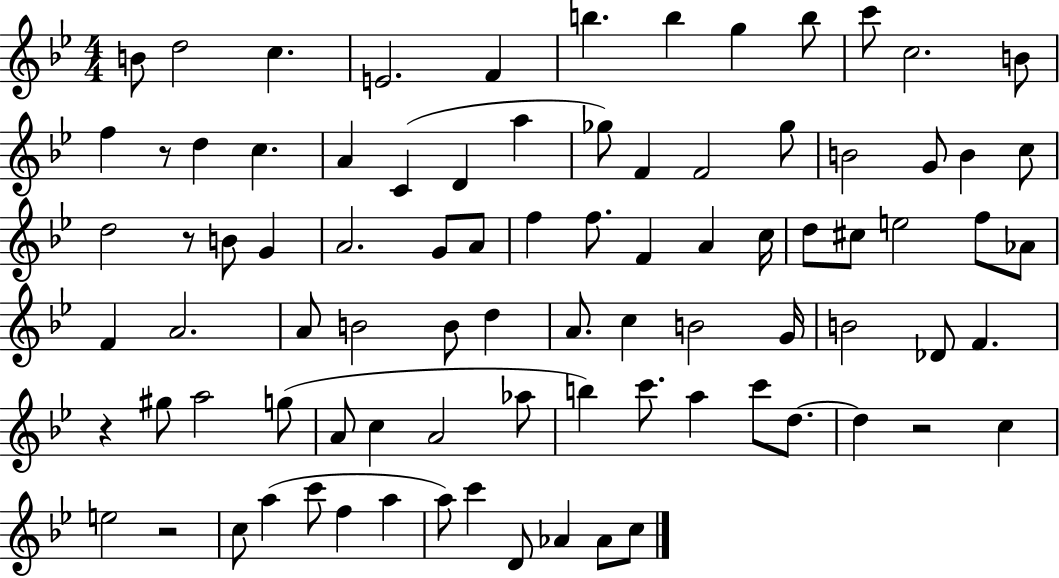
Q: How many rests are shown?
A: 5